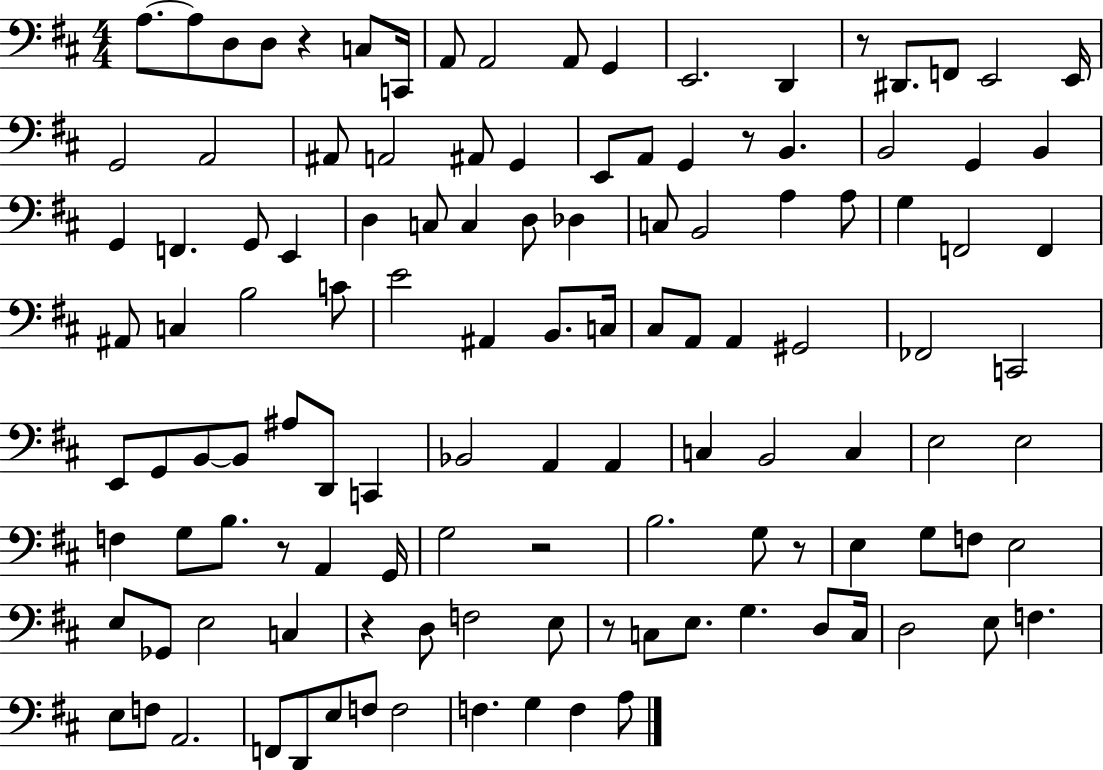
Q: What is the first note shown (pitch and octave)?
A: A3